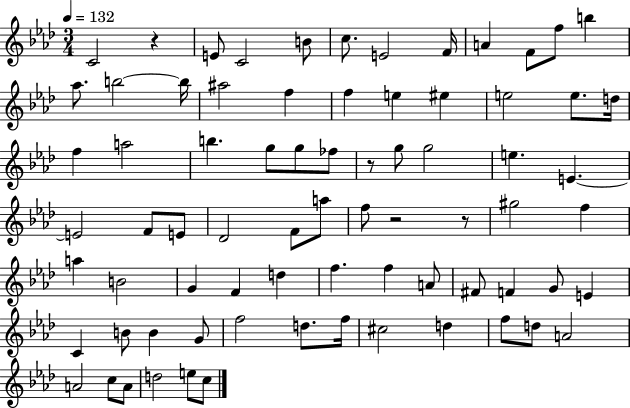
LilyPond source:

{
  \clef treble
  \numericTimeSignature
  \time 3/4
  \key aes \major
  \tempo 4 = 132
  c'2 r4 | e'8 c'2 b'8 | c''8. e'2 f'16 | a'4 f'8 f''8 b''4 | \break aes''8. b''2~ b''16 | ais''2 f''4 | f''4 e''4 eis''4 | e''2 e''8. d''16 | \break f''4 a''2 | b''4. g''8 g''8 fes''8 | r8 g''8 g''2 | e''4. e'4.~ | \break e'2 f'8 e'8 | des'2 f'8 a''8 | f''8 r2 r8 | gis''2 f''4 | \break a''4 b'2 | g'4 f'4 d''4 | f''4. f''4 a'8 | fis'8 f'4 g'8 e'4 | \break c'4 b'8 b'4 g'8 | f''2 d''8. f''16 | cis''2 d''4 | f''8 d''8 a'2 | \break a'2 c''8 a'8 | d''2 e''8 c''8 | \bar "|."
}